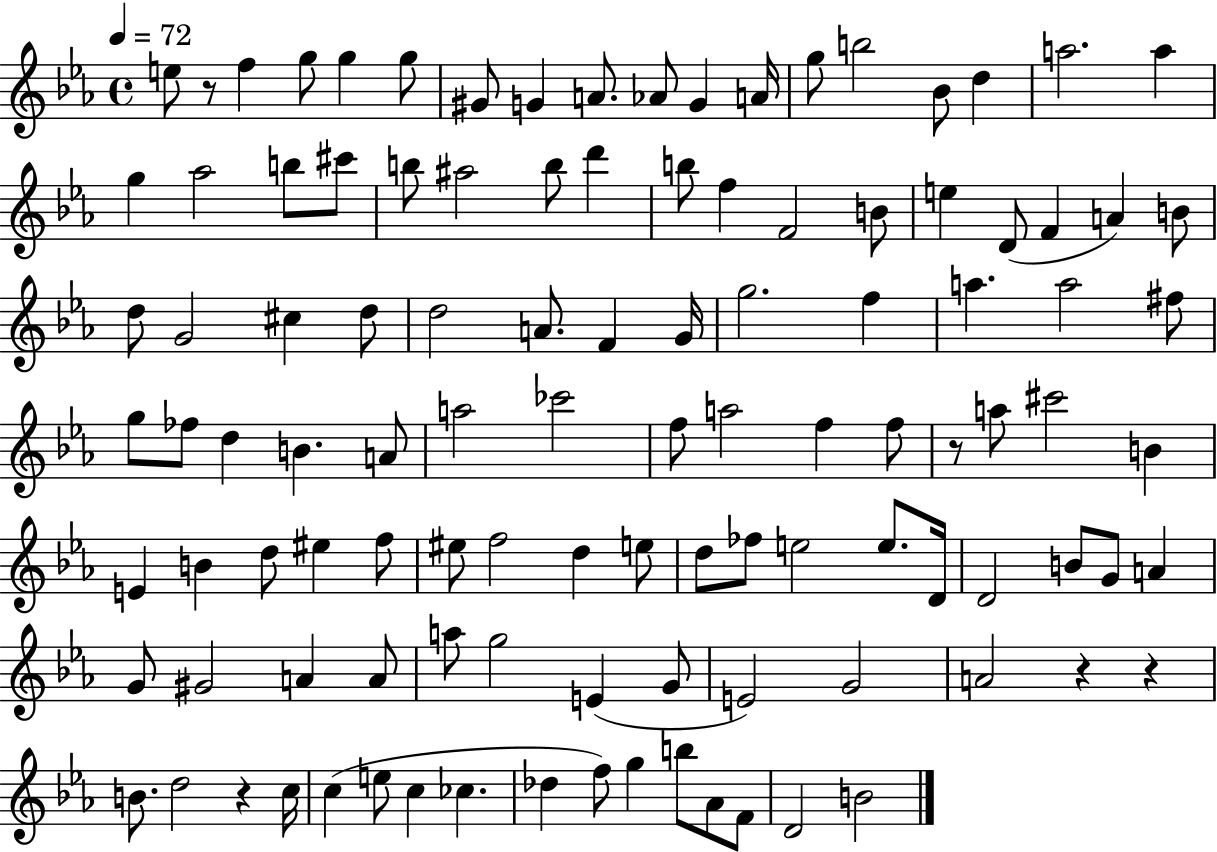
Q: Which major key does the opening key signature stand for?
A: Eb major